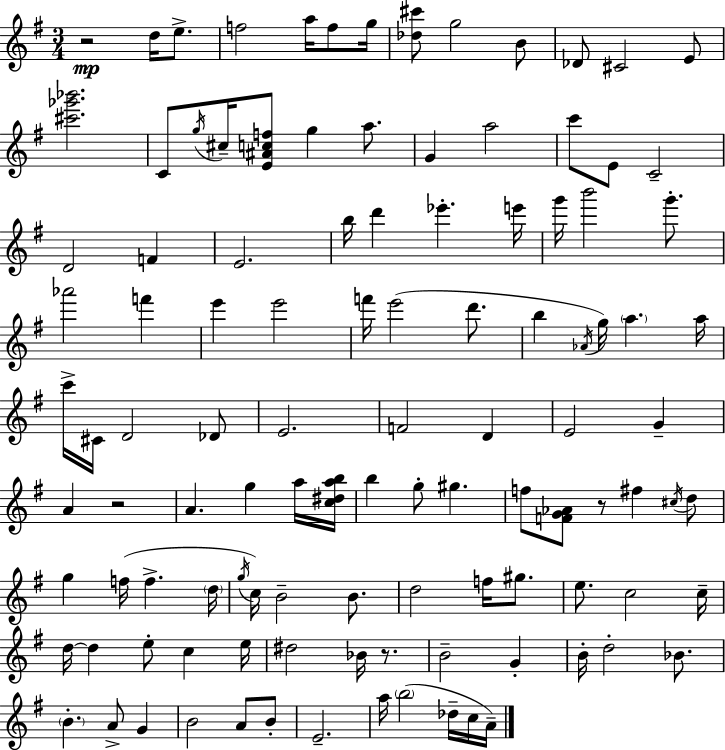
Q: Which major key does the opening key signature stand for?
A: G major